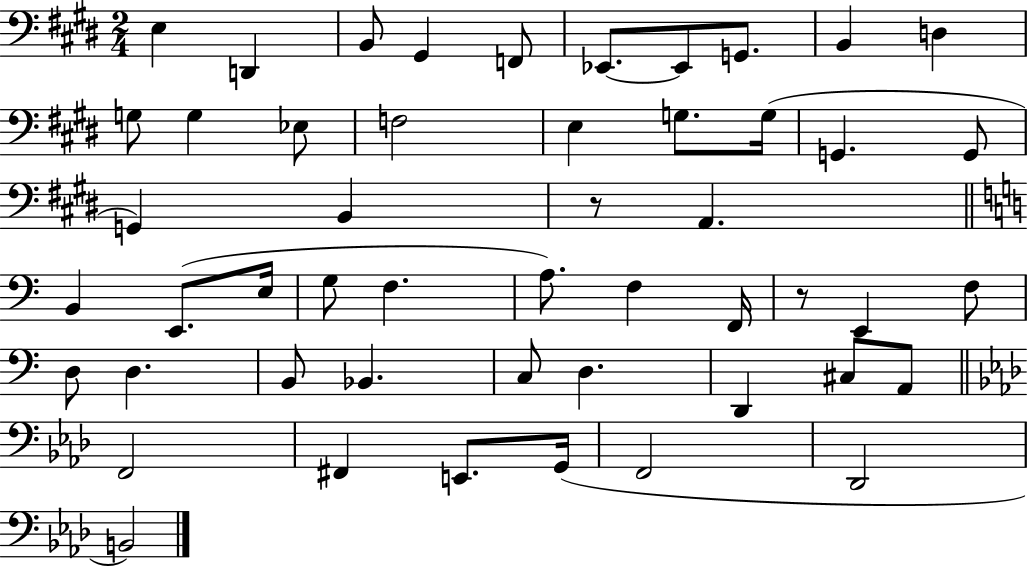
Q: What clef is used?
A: bass